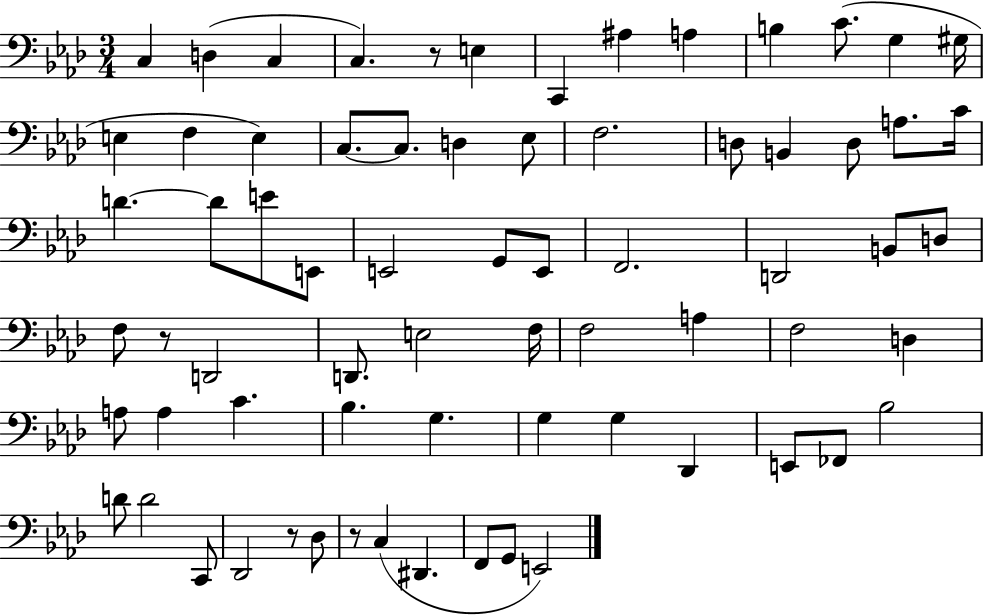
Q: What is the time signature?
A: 3/4